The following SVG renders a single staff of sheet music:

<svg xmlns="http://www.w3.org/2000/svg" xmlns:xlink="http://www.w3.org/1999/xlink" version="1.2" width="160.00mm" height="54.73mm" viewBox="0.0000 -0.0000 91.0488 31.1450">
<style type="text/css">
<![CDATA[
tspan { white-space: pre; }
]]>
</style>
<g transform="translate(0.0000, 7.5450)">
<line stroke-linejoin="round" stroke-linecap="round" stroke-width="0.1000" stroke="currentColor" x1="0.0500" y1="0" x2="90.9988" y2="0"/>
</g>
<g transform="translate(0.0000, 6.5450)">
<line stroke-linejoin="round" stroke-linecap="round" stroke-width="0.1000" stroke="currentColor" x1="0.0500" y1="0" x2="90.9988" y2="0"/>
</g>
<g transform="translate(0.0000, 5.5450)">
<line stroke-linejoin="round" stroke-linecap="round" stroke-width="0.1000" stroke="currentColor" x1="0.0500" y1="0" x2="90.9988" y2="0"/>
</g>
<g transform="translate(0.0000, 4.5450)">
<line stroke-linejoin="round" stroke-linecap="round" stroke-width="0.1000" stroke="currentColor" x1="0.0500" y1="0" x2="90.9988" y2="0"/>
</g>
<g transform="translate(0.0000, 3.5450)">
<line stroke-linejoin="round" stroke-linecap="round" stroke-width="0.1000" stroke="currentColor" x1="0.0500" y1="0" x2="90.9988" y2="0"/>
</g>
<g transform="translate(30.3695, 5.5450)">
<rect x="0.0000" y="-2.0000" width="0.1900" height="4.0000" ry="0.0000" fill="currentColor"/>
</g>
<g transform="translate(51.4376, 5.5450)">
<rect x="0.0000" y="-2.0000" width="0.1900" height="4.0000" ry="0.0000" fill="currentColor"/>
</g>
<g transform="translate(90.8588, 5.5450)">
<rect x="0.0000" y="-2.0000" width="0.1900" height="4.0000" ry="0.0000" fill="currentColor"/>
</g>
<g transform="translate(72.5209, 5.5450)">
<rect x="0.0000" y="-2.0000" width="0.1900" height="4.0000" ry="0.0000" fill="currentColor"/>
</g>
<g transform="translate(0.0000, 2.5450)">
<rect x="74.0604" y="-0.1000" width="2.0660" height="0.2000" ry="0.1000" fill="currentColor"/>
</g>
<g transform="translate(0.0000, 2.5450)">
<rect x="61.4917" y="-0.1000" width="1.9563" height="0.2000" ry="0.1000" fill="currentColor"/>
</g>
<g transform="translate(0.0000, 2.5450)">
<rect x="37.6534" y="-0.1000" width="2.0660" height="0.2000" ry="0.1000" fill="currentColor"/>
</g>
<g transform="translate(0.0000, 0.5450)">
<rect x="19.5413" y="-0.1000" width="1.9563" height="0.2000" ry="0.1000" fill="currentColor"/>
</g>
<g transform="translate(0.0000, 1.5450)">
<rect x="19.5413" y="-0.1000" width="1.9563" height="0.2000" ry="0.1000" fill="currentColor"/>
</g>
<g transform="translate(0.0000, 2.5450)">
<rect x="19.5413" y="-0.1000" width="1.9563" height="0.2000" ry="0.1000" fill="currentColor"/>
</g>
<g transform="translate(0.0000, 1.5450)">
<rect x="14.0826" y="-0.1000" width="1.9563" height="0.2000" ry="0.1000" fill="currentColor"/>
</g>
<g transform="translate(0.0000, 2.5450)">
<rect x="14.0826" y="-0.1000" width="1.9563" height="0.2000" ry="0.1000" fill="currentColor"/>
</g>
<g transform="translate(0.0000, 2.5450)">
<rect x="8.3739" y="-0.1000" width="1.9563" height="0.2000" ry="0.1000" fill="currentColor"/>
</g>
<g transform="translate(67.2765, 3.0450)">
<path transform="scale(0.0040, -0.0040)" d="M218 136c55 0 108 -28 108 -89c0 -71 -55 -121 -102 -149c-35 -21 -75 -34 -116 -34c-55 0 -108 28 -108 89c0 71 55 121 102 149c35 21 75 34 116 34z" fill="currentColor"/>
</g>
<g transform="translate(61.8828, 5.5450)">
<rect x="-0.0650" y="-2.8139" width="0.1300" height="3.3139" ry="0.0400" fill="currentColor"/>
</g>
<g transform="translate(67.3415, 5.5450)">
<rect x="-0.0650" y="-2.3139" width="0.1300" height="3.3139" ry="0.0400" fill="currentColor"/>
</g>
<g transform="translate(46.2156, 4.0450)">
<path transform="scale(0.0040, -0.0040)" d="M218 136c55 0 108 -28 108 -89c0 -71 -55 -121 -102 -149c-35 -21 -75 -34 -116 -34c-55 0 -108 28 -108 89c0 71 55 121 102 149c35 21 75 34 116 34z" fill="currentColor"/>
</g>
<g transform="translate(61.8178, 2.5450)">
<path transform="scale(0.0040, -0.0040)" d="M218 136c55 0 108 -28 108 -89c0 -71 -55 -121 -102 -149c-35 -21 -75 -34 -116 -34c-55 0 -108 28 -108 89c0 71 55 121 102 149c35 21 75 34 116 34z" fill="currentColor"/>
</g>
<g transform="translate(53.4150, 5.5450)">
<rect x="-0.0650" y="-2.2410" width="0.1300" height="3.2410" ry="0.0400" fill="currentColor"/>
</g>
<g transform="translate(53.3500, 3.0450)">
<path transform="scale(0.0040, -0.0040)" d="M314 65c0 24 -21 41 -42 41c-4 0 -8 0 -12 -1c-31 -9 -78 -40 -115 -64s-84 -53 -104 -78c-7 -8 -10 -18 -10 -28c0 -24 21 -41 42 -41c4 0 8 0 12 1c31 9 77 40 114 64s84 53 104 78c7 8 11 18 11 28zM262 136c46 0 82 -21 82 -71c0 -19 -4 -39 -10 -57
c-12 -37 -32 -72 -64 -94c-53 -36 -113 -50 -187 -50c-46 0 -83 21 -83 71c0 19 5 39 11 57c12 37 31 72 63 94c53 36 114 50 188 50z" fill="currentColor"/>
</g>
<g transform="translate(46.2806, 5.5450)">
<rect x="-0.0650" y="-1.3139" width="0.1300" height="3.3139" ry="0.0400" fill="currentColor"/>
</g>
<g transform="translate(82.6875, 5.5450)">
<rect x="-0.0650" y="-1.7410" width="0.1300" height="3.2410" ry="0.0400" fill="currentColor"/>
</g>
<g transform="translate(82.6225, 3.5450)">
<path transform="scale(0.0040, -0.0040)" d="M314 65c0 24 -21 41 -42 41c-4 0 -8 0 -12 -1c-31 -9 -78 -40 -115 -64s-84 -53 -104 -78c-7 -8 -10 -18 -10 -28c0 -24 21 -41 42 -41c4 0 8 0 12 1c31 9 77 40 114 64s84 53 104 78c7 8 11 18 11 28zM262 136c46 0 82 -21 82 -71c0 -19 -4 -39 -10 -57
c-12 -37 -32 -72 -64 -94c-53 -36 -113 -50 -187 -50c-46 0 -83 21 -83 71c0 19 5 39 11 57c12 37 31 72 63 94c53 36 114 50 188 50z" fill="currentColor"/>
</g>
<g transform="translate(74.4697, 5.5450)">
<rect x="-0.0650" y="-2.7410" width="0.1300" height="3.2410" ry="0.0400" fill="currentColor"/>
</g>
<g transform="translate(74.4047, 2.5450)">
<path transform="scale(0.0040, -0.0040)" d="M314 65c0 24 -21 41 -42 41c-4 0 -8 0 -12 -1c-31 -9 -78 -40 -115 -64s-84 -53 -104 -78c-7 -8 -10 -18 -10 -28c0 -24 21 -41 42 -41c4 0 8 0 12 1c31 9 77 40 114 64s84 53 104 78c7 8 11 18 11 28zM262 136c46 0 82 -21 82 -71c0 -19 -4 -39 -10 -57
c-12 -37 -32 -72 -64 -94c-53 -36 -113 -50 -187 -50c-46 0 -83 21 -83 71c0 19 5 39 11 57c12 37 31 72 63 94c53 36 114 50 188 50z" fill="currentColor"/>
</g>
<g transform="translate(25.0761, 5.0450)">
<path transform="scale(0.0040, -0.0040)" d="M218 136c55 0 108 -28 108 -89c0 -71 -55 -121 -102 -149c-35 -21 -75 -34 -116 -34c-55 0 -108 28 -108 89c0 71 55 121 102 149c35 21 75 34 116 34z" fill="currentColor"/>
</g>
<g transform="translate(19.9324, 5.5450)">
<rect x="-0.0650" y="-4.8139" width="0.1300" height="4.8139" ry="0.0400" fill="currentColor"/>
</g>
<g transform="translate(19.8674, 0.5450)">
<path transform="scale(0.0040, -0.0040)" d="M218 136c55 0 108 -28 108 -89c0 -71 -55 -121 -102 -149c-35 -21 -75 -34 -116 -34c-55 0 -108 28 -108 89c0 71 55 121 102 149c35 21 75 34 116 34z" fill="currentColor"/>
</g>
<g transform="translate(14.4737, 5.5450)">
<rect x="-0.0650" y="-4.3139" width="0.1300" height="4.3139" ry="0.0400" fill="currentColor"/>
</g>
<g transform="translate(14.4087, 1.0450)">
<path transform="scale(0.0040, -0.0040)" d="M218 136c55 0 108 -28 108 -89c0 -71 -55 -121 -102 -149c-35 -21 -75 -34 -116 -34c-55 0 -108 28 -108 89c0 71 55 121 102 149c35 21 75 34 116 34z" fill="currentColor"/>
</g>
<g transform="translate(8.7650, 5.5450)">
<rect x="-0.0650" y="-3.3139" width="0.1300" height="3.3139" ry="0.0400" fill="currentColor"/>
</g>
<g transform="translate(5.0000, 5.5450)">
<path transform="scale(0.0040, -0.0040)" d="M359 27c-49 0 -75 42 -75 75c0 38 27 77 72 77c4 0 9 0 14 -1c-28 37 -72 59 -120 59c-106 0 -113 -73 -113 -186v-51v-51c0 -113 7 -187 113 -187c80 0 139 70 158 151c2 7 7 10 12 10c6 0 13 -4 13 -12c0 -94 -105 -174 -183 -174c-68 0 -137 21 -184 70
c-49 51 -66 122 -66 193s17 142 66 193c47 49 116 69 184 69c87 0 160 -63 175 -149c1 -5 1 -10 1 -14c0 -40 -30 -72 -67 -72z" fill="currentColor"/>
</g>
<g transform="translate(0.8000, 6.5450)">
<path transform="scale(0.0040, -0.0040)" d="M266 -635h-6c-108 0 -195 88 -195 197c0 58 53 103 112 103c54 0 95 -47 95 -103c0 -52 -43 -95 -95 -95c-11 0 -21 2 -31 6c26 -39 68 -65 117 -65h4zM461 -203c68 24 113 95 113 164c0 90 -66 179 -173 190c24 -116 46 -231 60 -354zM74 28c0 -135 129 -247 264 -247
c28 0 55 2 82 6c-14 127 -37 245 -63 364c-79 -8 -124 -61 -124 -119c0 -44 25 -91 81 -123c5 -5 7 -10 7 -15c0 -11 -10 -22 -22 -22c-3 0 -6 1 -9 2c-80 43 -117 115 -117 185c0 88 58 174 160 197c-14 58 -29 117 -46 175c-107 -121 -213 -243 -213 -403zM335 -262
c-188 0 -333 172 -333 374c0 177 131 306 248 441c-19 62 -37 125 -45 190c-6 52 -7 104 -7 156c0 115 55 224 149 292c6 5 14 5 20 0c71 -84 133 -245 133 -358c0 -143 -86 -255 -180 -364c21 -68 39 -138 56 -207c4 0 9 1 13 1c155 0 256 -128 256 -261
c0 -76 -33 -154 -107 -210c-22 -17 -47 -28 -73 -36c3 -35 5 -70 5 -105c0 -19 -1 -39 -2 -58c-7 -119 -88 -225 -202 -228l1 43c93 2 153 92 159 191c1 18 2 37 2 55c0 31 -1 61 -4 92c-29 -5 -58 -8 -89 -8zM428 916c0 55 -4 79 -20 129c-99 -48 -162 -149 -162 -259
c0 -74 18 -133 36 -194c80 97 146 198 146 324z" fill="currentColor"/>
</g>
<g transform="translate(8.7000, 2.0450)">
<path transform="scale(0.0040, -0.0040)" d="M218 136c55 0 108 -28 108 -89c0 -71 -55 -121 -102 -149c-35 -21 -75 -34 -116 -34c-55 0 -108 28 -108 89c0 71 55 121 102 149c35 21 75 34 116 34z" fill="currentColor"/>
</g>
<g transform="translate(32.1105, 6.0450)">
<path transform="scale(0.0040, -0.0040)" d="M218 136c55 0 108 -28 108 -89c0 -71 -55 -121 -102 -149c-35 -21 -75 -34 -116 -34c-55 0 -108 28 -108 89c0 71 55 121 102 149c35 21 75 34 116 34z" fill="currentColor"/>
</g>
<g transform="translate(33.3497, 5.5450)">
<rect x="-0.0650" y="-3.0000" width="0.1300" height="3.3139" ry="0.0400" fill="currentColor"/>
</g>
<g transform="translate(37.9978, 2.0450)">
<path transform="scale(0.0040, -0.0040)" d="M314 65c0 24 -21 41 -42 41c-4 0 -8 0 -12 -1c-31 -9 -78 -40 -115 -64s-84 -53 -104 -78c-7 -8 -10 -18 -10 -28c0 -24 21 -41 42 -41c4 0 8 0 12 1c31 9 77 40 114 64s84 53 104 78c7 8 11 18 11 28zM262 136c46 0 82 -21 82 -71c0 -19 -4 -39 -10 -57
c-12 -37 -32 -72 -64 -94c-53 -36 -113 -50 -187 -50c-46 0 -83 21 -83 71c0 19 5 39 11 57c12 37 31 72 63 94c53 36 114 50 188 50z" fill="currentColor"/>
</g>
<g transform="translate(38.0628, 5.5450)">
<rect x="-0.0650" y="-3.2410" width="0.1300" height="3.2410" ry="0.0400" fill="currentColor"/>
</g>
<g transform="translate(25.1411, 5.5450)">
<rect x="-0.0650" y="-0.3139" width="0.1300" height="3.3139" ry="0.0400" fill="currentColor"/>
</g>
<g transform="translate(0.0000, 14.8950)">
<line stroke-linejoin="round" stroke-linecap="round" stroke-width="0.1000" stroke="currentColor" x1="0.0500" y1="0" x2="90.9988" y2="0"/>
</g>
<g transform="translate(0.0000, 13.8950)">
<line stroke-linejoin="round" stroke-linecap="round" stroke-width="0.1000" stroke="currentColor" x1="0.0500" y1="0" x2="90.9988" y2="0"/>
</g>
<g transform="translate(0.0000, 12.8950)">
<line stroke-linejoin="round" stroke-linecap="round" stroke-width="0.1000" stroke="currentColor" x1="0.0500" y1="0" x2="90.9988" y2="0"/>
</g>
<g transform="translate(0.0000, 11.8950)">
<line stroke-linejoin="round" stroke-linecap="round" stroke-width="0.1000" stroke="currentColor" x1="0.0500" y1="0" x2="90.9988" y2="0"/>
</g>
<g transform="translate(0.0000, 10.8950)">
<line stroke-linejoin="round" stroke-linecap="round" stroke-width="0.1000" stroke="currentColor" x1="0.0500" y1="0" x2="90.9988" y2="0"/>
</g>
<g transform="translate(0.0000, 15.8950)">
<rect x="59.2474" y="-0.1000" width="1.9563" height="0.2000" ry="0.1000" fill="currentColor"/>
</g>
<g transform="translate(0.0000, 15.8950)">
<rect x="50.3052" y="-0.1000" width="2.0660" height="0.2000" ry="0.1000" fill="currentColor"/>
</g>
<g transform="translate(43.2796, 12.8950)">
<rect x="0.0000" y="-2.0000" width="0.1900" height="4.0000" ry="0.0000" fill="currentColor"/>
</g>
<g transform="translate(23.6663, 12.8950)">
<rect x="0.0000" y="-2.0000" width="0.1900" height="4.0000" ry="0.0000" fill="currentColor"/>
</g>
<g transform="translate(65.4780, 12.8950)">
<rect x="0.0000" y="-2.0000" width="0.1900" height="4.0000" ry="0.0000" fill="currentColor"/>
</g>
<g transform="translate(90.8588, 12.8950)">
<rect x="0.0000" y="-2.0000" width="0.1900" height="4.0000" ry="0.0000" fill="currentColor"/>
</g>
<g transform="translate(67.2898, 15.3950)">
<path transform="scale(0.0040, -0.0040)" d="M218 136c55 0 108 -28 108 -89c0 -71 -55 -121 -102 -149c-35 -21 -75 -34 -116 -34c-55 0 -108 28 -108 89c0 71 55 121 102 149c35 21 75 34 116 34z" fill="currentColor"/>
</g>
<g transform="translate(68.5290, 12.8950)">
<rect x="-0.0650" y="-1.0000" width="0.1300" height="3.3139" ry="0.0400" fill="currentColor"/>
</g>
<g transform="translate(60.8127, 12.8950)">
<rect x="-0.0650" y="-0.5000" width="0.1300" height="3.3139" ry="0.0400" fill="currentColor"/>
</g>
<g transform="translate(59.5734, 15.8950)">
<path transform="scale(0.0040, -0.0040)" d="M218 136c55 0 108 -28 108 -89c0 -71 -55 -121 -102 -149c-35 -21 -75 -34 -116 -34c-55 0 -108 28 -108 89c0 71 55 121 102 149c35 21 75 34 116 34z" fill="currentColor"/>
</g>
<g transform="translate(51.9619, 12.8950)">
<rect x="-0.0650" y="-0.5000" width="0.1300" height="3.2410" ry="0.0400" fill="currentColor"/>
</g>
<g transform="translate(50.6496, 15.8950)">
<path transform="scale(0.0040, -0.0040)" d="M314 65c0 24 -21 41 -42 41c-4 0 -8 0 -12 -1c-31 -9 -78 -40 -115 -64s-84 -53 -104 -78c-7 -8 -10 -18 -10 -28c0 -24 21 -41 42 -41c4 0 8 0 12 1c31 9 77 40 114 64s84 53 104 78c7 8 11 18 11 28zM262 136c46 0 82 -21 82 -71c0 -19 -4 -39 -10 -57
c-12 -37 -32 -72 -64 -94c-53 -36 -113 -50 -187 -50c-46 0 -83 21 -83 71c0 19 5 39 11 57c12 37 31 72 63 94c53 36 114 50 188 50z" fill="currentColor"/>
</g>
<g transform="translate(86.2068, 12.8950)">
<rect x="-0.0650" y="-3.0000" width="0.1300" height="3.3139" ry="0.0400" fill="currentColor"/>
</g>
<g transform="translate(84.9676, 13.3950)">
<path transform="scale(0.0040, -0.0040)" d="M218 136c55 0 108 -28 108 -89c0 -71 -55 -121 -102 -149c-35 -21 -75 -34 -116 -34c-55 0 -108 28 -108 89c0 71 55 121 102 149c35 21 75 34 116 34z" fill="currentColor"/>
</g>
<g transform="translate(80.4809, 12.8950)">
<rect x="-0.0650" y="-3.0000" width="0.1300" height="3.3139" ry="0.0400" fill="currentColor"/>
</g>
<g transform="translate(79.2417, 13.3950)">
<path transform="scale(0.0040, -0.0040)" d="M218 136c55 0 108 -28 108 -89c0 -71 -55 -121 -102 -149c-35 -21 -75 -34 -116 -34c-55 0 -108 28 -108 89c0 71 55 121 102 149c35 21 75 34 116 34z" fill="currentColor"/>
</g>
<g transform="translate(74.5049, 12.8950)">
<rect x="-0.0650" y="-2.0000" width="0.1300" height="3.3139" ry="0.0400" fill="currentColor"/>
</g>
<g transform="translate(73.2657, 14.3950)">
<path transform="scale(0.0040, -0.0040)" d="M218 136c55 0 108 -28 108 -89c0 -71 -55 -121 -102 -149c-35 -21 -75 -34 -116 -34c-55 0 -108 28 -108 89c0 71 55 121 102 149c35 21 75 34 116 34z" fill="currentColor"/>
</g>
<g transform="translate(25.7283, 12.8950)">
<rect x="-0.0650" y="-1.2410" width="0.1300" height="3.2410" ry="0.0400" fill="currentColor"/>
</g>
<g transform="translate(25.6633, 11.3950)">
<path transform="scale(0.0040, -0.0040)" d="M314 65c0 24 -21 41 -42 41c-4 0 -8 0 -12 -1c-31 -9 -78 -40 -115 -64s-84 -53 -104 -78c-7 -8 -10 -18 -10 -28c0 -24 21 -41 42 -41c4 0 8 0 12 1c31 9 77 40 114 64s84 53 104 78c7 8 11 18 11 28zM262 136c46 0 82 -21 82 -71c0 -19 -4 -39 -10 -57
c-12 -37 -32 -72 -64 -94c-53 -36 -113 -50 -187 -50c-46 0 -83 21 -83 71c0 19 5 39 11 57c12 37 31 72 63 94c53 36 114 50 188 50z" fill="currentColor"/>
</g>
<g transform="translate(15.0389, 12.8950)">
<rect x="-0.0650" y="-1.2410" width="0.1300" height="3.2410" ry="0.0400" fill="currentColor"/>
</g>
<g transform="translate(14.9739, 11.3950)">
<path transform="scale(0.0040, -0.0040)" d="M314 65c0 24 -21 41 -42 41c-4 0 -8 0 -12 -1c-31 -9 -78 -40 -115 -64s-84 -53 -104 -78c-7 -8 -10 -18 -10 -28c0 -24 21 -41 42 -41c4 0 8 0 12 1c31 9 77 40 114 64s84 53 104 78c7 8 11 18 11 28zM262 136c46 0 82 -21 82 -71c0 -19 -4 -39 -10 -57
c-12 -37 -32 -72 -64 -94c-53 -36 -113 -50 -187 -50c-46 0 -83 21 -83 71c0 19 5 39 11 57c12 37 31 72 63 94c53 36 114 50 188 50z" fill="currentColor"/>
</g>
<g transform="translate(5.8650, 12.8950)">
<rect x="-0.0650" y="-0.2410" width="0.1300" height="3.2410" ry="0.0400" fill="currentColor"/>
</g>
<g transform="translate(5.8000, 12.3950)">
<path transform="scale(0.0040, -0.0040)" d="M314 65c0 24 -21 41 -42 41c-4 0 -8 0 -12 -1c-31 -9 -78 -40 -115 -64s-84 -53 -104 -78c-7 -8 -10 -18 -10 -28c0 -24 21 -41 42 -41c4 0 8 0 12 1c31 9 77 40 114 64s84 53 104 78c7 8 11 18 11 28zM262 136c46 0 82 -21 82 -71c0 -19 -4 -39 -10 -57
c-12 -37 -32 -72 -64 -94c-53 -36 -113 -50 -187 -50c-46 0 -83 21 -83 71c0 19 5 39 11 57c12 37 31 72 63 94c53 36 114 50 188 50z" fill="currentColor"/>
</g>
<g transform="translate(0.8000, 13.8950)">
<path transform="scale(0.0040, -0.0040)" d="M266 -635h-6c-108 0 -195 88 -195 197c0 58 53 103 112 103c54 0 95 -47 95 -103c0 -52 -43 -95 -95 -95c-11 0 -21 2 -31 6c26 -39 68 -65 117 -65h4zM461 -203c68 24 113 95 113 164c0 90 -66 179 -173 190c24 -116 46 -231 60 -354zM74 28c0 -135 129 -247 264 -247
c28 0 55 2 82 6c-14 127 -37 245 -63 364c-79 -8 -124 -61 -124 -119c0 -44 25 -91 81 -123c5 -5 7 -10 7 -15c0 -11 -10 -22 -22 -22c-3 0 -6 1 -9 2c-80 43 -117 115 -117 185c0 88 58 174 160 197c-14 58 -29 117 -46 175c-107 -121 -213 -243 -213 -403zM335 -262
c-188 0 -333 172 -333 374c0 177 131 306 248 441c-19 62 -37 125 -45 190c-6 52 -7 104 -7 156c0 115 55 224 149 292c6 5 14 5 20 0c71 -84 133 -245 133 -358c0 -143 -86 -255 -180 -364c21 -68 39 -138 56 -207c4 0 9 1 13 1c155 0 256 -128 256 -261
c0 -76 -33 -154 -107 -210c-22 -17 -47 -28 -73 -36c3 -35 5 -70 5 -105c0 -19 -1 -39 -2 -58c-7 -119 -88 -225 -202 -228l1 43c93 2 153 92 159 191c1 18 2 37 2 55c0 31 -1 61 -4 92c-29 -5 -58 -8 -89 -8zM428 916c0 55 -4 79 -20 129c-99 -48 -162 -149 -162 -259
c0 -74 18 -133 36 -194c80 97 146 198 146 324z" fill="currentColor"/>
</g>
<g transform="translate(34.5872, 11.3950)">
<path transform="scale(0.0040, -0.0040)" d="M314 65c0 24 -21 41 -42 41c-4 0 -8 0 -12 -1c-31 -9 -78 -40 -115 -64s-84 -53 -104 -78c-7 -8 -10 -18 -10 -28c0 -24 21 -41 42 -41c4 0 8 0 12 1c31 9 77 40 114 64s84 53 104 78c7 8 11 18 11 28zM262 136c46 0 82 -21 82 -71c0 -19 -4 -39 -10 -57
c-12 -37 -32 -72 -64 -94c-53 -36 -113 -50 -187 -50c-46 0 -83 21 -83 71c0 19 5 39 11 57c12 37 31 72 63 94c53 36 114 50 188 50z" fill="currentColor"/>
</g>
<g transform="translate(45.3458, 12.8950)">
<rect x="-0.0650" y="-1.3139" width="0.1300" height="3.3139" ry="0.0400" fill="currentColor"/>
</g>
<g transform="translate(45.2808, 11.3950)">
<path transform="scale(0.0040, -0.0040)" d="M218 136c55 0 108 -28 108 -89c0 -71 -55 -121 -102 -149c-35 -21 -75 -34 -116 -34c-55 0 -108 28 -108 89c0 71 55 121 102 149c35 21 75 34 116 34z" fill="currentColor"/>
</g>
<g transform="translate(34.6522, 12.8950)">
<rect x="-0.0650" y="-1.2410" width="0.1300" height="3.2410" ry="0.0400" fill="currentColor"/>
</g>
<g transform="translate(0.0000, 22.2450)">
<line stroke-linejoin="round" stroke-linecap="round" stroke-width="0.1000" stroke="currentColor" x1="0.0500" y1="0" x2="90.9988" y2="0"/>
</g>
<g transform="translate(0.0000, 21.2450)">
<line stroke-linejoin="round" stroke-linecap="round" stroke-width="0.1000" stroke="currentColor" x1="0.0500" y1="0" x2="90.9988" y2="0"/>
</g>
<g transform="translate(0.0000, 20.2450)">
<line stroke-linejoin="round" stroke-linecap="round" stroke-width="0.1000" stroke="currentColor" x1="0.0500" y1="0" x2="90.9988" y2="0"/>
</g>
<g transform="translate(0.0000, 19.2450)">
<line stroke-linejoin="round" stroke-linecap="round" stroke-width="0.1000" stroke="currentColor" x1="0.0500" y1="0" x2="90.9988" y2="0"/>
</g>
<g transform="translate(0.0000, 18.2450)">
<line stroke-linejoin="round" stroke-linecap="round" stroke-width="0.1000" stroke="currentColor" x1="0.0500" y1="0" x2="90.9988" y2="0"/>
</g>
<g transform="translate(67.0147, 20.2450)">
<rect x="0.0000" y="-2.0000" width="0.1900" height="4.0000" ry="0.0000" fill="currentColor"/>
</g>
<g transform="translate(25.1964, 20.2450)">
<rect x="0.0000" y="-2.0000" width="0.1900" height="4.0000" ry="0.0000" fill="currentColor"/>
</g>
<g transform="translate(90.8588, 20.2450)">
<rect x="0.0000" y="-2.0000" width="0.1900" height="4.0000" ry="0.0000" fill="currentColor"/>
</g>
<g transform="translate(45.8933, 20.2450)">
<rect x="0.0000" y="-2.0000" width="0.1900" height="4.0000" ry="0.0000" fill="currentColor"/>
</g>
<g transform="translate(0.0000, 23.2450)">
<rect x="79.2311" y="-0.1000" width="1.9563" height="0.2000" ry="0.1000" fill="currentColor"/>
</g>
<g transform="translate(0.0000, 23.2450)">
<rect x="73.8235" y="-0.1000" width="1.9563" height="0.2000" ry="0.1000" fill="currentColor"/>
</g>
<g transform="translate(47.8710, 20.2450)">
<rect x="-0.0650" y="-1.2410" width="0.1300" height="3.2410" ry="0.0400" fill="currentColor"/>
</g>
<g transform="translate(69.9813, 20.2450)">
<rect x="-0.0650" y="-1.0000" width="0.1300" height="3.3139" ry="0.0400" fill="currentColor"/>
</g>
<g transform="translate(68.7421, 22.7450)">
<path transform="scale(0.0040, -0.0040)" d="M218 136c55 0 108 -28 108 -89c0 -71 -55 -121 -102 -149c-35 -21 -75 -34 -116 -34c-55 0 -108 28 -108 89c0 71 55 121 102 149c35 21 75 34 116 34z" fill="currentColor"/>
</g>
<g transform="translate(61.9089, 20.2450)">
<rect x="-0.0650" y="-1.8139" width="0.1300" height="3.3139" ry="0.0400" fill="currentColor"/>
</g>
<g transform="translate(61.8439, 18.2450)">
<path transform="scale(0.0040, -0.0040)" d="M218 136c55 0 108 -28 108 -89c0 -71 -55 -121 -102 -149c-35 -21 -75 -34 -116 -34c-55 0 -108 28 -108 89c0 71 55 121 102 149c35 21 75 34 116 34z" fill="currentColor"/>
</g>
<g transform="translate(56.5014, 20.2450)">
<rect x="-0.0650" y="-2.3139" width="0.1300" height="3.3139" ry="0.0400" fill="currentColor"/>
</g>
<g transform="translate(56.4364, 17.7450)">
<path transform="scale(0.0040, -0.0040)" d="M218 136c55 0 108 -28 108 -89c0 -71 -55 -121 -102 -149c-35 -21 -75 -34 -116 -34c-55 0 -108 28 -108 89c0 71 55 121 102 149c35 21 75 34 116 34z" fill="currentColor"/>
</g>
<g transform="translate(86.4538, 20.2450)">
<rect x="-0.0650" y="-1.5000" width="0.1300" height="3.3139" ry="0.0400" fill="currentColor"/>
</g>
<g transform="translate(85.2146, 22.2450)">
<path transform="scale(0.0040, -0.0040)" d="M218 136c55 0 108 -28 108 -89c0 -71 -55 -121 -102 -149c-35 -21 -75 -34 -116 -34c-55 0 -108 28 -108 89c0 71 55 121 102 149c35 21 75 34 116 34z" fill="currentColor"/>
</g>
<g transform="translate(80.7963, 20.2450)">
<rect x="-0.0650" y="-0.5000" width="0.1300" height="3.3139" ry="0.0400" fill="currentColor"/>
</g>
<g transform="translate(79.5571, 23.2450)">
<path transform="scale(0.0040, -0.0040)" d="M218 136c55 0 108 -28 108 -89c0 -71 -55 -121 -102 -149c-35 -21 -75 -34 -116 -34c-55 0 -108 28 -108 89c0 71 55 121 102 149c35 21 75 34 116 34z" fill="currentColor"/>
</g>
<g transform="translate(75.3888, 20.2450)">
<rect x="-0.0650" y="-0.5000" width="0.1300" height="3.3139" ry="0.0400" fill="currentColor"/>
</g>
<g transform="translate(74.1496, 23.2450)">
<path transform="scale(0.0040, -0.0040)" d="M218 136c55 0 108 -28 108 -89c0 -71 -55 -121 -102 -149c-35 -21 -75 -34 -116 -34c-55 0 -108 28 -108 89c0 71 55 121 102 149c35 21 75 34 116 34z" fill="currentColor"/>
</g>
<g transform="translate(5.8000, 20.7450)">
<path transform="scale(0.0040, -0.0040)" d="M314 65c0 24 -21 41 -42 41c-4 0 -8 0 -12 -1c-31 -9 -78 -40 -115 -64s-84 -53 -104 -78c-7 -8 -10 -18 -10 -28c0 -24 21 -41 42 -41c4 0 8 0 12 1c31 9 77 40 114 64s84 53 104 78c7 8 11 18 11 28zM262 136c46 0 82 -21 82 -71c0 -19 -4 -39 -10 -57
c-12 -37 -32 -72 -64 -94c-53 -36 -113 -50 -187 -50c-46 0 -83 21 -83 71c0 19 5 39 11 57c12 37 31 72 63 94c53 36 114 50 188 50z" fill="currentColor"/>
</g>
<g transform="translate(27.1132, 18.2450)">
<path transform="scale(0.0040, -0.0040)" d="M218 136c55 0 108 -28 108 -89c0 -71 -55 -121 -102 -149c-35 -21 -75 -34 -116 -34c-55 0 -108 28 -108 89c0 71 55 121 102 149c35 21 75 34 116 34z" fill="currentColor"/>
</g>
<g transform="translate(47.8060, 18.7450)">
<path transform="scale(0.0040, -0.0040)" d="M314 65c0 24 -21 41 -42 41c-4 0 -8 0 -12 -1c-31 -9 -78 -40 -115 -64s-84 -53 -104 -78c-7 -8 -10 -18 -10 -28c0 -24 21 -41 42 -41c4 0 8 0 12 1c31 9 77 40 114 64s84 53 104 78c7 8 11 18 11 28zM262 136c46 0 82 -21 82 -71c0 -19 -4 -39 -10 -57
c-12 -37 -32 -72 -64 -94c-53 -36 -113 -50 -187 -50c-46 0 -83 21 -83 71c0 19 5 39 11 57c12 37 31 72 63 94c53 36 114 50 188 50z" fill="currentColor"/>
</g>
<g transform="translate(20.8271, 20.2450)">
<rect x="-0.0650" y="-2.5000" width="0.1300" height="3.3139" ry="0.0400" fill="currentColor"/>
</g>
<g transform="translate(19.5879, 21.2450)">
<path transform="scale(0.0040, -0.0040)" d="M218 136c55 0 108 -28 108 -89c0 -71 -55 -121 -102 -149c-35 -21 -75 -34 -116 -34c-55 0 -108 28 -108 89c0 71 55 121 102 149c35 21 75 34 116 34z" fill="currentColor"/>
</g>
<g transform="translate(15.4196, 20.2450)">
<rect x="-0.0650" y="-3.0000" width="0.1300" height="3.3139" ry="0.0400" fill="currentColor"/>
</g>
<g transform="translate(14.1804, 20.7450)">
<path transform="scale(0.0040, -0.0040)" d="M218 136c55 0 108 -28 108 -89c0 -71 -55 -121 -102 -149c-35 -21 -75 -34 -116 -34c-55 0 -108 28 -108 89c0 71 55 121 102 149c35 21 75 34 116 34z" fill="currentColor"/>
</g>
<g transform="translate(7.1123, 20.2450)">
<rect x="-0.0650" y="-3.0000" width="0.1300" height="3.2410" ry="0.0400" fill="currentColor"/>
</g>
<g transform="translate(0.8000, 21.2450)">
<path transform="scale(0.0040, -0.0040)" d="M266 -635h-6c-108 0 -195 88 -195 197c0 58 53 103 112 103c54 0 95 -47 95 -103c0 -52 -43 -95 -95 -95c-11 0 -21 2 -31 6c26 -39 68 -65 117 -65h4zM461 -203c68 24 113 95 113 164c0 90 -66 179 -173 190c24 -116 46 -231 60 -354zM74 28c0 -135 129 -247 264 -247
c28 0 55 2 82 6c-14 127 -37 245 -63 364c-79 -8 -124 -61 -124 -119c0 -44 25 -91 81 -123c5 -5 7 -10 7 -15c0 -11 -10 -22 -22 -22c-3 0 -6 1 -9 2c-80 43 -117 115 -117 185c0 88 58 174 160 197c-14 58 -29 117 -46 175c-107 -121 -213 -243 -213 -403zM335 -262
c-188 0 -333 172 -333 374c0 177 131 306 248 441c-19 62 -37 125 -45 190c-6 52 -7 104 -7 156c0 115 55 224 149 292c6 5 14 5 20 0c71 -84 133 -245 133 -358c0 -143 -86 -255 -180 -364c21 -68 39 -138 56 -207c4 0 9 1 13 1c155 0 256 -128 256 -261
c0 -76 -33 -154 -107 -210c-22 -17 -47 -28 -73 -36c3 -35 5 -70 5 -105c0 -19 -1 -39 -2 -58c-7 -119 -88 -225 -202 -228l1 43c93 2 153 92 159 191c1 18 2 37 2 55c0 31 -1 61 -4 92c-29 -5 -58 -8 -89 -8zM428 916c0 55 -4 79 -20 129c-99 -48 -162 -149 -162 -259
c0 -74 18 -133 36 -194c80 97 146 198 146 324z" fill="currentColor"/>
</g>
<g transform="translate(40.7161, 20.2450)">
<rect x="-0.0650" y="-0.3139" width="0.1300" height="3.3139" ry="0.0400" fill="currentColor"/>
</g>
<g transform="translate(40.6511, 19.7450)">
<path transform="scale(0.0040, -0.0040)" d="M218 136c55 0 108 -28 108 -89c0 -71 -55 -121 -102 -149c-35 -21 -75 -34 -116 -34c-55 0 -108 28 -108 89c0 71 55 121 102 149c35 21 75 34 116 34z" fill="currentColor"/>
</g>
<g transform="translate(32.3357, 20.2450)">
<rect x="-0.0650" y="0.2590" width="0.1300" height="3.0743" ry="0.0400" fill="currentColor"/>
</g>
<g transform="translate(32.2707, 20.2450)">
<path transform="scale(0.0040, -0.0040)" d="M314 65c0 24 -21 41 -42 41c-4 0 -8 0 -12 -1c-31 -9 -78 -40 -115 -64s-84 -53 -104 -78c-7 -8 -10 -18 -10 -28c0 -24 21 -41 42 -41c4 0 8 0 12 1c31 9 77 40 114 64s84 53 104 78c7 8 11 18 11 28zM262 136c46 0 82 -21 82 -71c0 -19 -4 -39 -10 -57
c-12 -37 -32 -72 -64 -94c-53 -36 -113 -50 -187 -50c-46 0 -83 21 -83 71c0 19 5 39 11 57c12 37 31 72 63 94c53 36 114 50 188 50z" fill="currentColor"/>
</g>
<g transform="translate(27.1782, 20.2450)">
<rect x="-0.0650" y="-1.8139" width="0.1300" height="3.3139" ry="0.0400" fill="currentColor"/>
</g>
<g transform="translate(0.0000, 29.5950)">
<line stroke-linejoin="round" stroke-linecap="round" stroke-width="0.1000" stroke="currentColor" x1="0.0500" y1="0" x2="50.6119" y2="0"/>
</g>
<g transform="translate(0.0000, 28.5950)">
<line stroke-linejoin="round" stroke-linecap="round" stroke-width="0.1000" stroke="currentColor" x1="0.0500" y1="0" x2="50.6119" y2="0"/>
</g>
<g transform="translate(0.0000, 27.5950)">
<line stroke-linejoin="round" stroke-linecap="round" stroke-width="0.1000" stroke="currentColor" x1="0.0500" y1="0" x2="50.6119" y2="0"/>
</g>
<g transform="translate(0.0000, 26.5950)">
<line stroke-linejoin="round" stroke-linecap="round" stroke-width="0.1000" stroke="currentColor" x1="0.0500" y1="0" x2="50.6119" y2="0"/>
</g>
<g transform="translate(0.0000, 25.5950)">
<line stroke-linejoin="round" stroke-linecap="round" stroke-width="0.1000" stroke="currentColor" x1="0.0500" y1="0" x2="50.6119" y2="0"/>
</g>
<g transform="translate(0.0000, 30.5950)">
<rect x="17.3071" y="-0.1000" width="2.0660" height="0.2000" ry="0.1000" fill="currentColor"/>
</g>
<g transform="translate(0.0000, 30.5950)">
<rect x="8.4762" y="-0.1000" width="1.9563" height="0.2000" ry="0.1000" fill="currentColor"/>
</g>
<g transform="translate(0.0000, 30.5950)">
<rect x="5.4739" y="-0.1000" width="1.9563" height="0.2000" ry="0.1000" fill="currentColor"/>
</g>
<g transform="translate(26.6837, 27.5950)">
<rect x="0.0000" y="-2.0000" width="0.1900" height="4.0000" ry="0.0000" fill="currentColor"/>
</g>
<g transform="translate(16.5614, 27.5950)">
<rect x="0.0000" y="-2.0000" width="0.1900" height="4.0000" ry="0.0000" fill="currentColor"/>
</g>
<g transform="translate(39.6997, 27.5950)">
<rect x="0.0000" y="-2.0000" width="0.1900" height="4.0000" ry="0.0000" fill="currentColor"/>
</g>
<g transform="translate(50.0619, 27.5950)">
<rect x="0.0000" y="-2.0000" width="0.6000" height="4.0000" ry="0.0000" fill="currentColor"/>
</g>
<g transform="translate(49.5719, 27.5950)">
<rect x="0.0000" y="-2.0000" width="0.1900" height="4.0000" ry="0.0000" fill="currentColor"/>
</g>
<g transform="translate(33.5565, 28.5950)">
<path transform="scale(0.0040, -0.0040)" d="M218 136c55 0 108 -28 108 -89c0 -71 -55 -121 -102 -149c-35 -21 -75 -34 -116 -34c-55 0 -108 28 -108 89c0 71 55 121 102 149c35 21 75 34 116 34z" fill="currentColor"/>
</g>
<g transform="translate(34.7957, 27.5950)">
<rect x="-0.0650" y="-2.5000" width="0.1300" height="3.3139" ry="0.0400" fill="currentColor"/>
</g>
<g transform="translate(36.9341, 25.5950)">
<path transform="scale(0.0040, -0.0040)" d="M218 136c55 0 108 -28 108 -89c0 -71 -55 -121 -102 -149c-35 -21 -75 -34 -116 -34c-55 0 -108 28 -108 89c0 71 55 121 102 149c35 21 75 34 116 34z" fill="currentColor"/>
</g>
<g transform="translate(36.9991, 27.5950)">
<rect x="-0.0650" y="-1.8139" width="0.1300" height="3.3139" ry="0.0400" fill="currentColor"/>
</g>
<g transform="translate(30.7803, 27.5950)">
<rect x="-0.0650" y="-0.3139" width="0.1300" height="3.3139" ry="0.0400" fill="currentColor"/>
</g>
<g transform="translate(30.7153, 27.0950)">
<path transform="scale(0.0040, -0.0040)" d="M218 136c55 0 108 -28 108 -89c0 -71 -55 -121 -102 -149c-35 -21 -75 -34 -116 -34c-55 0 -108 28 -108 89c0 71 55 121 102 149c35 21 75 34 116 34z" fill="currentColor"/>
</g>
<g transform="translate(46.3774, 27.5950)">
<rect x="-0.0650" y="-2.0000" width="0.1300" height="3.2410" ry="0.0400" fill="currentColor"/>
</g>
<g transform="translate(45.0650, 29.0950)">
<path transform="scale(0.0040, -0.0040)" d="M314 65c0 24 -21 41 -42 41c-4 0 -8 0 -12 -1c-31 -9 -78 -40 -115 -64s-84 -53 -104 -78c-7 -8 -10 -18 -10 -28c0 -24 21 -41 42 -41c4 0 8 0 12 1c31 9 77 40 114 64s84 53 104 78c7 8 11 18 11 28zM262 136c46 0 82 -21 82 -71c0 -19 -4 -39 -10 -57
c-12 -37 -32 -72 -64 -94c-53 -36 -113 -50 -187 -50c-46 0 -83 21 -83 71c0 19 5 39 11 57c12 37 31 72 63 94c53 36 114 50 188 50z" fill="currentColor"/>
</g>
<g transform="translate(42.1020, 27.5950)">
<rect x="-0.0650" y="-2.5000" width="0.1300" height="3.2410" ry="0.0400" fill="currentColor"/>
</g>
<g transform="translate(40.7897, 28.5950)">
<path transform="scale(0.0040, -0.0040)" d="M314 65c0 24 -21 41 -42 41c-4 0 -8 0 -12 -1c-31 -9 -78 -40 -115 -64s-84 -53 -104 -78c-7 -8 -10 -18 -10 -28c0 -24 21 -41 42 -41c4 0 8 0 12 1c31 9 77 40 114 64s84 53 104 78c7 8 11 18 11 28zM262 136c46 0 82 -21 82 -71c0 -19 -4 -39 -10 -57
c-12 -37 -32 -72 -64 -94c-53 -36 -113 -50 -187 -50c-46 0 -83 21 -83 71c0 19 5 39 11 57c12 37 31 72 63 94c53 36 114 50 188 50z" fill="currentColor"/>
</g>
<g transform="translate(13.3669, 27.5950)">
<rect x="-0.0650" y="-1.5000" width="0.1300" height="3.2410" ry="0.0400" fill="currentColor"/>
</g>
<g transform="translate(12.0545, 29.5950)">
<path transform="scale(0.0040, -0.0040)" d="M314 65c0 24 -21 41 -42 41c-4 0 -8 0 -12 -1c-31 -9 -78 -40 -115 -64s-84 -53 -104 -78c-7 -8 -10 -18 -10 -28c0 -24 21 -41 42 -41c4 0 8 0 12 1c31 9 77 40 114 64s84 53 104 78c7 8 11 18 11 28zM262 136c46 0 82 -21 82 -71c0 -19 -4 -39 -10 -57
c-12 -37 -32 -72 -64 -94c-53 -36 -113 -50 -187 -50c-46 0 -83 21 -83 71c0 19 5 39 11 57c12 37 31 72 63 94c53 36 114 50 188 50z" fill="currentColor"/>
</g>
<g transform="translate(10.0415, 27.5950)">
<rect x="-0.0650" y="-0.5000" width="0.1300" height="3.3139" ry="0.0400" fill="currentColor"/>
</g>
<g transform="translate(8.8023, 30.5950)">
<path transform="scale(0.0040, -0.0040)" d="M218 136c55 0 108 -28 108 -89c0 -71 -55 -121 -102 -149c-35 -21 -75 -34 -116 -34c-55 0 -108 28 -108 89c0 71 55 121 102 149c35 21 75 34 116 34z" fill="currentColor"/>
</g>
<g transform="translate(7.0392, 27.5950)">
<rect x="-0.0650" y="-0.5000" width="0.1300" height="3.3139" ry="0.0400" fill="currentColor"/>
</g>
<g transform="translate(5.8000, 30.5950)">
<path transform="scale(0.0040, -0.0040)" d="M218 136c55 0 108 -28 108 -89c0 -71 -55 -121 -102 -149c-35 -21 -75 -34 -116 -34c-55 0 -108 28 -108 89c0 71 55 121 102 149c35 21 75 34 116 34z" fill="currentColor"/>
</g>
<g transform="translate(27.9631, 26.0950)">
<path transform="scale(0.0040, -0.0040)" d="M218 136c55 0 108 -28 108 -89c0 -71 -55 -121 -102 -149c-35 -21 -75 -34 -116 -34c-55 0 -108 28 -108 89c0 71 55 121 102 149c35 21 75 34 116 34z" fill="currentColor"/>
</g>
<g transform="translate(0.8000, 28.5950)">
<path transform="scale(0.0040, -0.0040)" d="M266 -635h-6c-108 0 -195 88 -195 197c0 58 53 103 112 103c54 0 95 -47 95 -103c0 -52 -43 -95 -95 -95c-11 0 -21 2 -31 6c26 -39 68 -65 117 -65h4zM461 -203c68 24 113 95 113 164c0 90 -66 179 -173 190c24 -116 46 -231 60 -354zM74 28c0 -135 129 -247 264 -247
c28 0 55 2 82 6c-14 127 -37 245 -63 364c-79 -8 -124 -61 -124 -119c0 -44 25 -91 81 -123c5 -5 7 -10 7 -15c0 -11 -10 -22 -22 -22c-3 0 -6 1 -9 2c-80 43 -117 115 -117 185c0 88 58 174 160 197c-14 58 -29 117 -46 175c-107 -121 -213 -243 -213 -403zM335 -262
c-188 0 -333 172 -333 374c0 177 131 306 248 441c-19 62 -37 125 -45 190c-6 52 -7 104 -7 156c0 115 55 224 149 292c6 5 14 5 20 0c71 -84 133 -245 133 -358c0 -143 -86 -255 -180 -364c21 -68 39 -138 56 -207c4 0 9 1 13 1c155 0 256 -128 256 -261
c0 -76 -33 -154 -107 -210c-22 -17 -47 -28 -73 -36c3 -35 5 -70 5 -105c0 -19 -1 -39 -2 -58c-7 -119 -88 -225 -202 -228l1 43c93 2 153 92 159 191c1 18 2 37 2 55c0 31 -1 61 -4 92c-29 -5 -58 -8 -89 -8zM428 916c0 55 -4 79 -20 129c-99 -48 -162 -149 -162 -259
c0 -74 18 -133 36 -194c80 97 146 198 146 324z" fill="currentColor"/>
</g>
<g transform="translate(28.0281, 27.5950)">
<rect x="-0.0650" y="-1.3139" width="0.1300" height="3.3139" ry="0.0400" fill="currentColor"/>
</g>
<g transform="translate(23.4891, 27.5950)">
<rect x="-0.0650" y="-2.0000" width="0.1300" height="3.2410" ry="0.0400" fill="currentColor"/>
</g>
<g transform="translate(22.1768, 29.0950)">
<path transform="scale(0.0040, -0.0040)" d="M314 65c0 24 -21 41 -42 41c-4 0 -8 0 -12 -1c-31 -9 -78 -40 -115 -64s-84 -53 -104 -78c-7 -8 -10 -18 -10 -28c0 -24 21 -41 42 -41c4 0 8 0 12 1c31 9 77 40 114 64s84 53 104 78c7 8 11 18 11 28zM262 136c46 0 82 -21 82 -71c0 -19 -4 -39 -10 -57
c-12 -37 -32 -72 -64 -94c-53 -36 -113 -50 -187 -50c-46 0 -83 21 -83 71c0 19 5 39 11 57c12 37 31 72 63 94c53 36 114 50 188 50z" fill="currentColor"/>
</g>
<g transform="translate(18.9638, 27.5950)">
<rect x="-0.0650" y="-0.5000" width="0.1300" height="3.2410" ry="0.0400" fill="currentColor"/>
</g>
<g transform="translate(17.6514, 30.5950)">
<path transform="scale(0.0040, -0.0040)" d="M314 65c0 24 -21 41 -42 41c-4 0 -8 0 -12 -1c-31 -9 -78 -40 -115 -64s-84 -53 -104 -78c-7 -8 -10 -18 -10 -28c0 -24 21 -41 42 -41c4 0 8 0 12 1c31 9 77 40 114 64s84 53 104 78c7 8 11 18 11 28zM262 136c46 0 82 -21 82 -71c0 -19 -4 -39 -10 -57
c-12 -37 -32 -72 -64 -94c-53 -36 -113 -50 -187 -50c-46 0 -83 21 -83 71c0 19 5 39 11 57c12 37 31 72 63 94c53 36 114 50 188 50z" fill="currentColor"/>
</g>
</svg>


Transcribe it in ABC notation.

X:1
T:
M:C
L:1/8
K:C
b2 d'2 e'2 c2 | A2 b4 e2 | g4 a2 g2 | a4 f4 |
c4 e4 | e4 e4 | e2 C4 C2 | D2 F2 A2 A2 |
A4 A2 G2 | f2 B4 c2 | e4 g2 f2 | D2 C2 C2 E2 |
C2 C2 E4 | C4 F4 | e2 c2 G2 f2 | G4 F4 |]